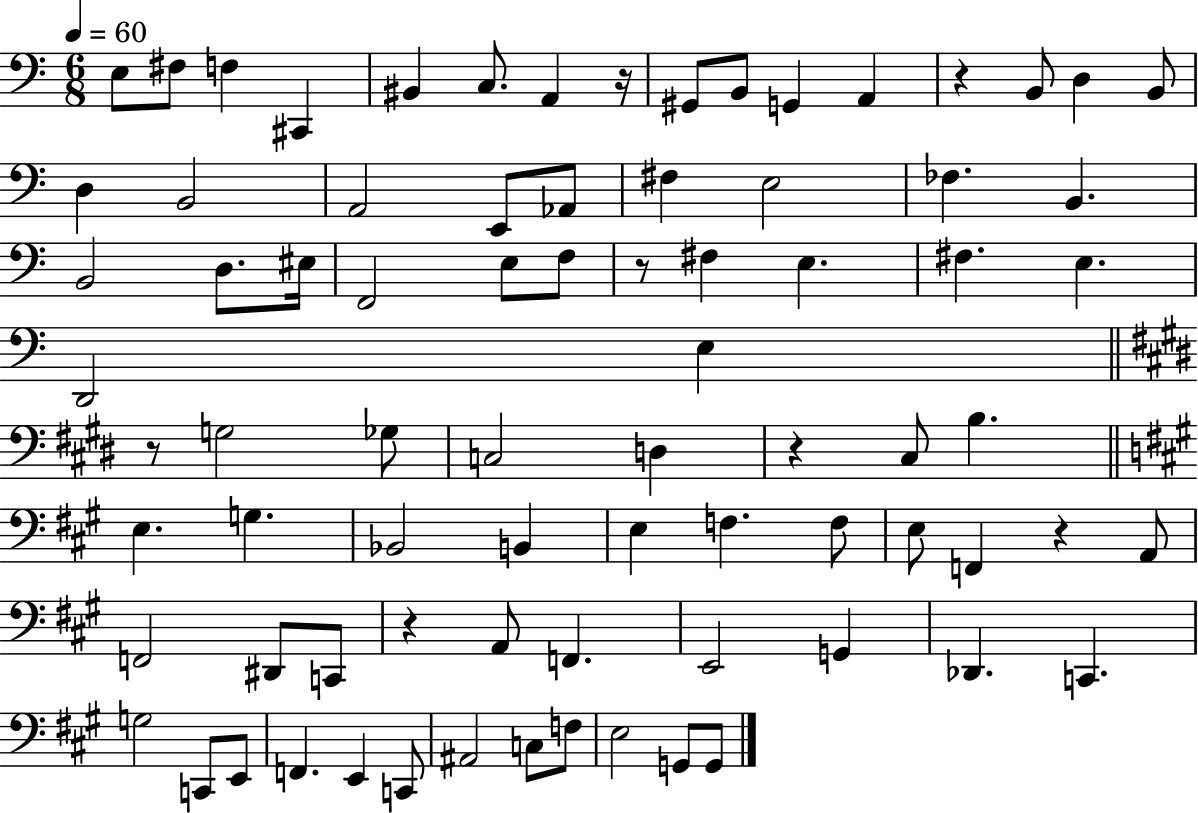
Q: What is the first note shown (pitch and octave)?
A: E3